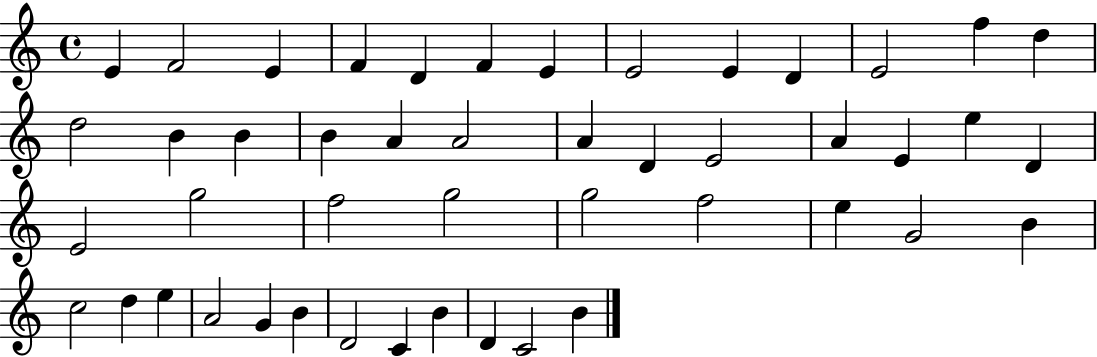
{
  \clef treble
  \time 4/4
  \defaultTimeSignature
  \key c \major
  e'4 f'2 e'4 | f'4 d'4 f'4 e'4 | e'2 e'4 d'4 | e'2 f''4 d''4 | \break d''2 b'4 b'4 | b'4 a'4 a'2 | a'4 d'4 e'2 | a'4 e'4 e''4 d'4 | \break e'2 g''2 | f''2 g''2 | g''2 f''2 | e''4 g'2 b'4 | \break c''2 d''4 e''4 | a'2 g'4 b'4 | d'2 c'4 b'4 | d'4 c'2 b'4 | \break \bar "|."
}